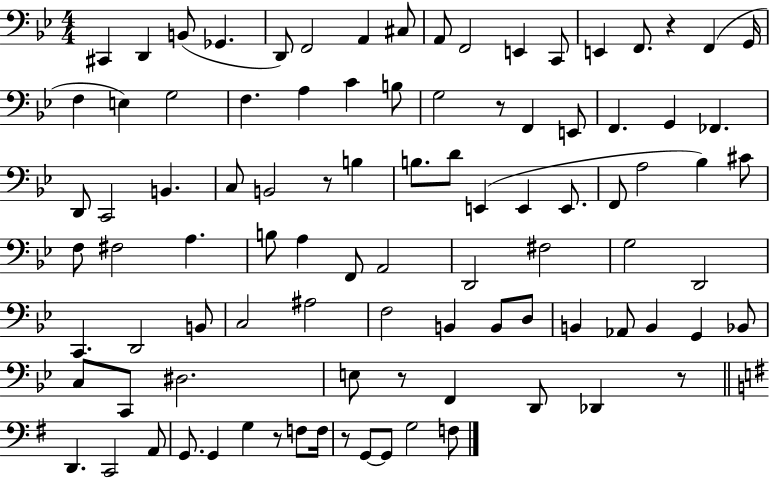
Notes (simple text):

C#2/q D2/q B2/e Gb2/q. D2/e F2/h A2/q C#3/e A2/e F2/h E2/q C2/e E2/q F2/e. R/q F2/q G2/s F3/q E3/q G3/h F3/q. A3/q C4/q B3/e G3/h R/e F2/q E2/e F2/q. G2/q Fb2/q. D2/e C2/h B2/q. C3/e B2/h R/e B3/q B3/e. D4/e E2/q E2/q E2/e. F2/e A3/h Bb3/q C#4/e F3/e F#3/h A3/q. B3/e A3/q F2/e A2/h D2/h F#3/h G3/h D2/h C2/q. D2/h B2/e C3/h A#3/h F3/h B2/q B2/e D3/e B2/q Ab2/e B2/q G2/q Bb2/e C3/e C2/e D#3/h. E3/e R/e F2/q D2/e Db2/q R/e D2/q. C2/h A2/e G2/e. G2/q G3/q R/e F3/e F3/s R/e G2/e G2/e G3/h F3/e